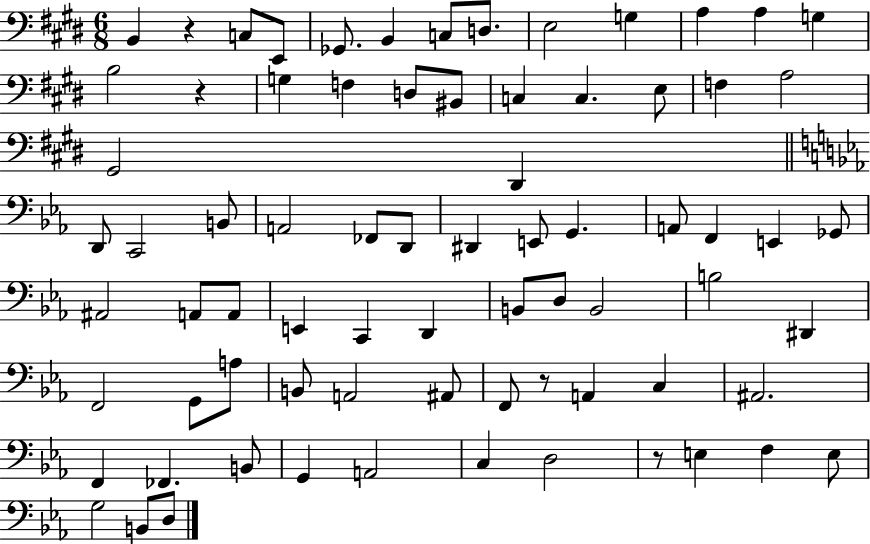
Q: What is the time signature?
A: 6/8